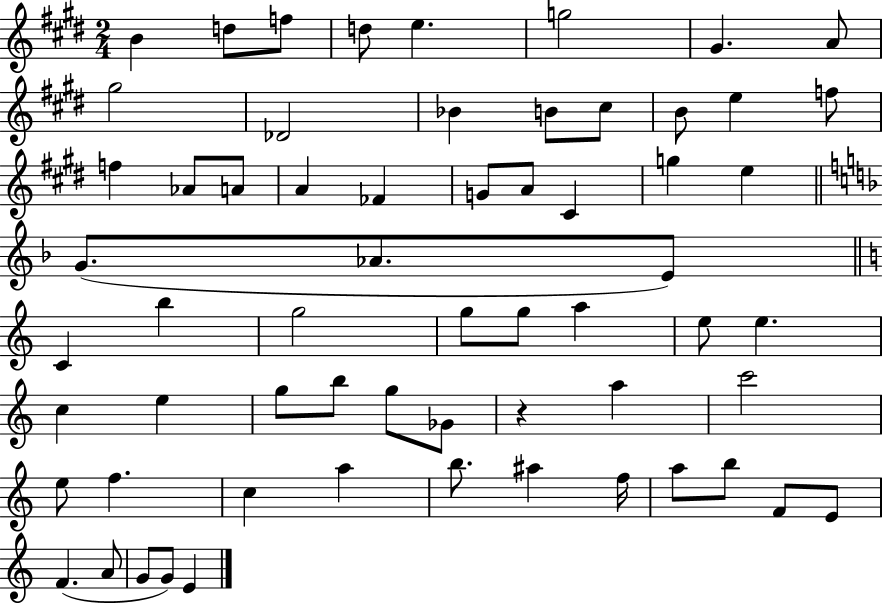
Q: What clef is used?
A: treble